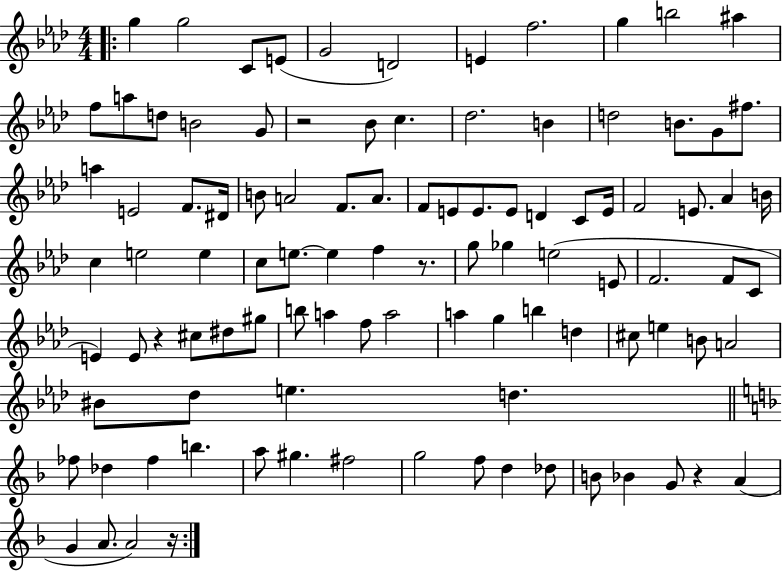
G5/q G5/h C4/e E4/e G4/h D4/h E4/q F5/h. G5/q B5/h A#5/q F5/e A5/e D5/e B4/h G4/e R/h Bb4/e C5/q. Db5/h. B4/q D5/h B4/e. G4/e F#5/e. A5/q E4/h F4/e. D#4/s B4/e A4/h F4/e. A4/e. F4/e E4/e E4/e. E4/e D4/q C4/e E4/s F4/h E4/e. Ab4/q B4/s C5/q E5/h E5/q C5/e E5/e. E5/q F5/q R/e. G5/e Gb5/q E5/h E4/e F4/h. F4/e C4/e E4/q E4/e R/q C#5/e D#5/e G#5/e B5/e A5/q F5/e A5/h A5/q G5/q B5/q D5/q C#5/e E5/q B4/e A4/h B#4/e Db5/e E5/q. D5/q. Fb5/e Db5/q Fb5/q B5/q. A5/e G#5/q. F#5/h G5/h F5/e D5/q Db5/e B4/e Bb4/q G4/e R/q A4/q G4/q A4/e. A4/h R/s